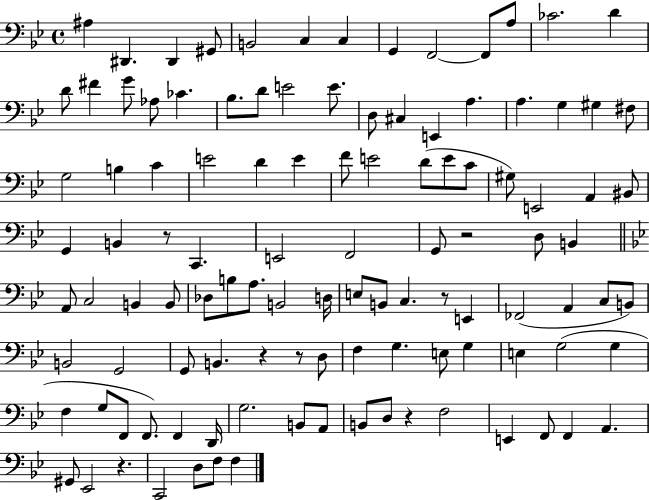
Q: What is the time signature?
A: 4/4